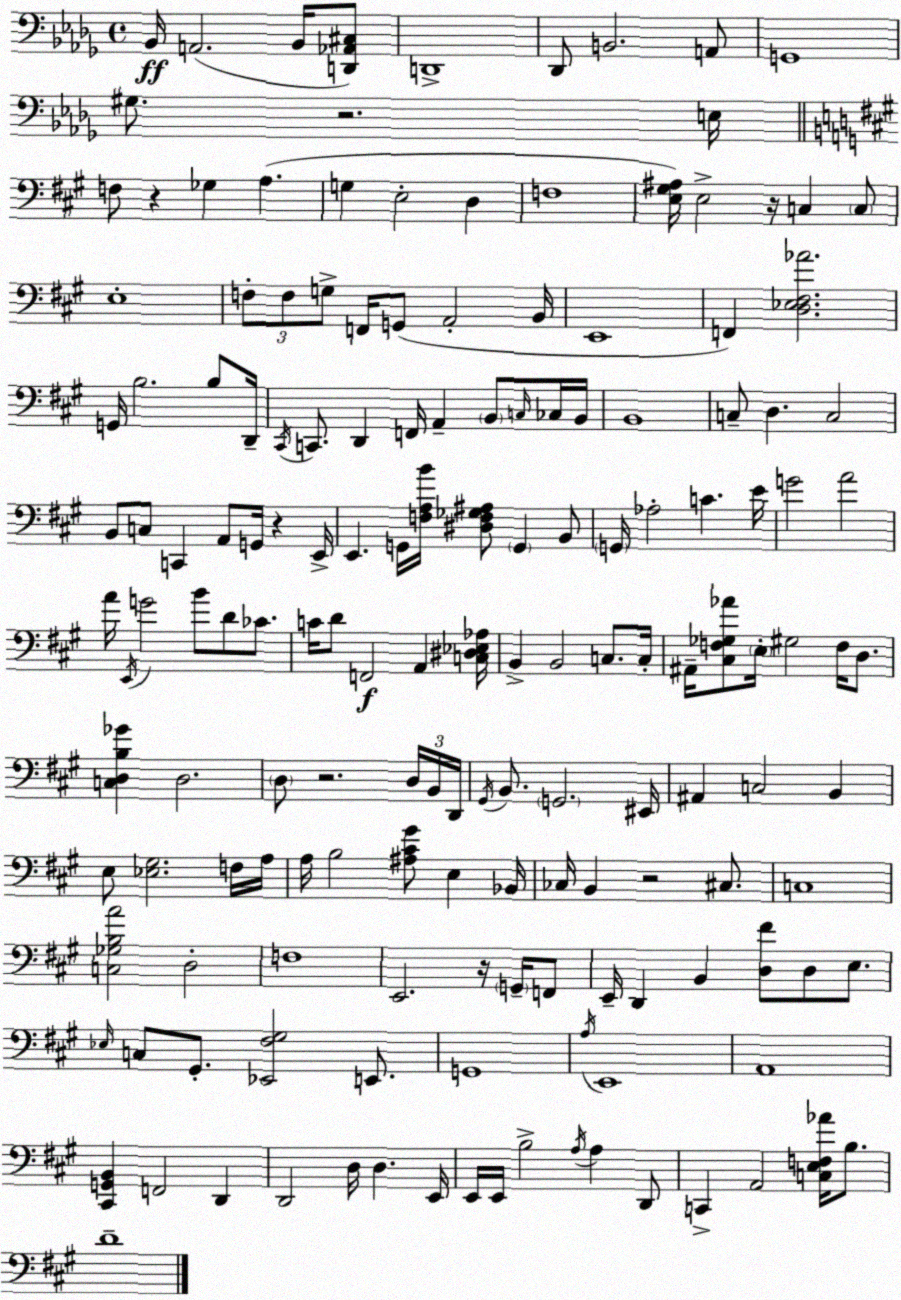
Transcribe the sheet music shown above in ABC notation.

X:1
T:
M:C
L:1/8
K:Bbm clef=bass
!ff!B,,/2 (=A,,6 B,,/2 [=D,,_A,,^C,]) | !accent!=D,,8 | D,, =B,,6 =A,, | =G,,8 |
^G,3/2 z6 =E,/2 ||
K:A clef=bass
=F, z2 _G,2 (A,3 | =G,2 .E,4 D,2 | =F,8 | [E,G,^A,]/2) !accent!E,4 z/2 =C,2 =C, |
.E,8 | (3.=F, =F, !accent!=G, =F,,/2 (=G,, .A,,4 B,,/2 | E,,8 | =F,,2) [D,_E,^F,_A]6 |
=G,,/2 B,6 B, !tenuto!D,,/2 | {/C,,/2} =C,,3/2 D,,2 =F,,/2 !tenuto!A,,2 B,, {=C,/2} _C,/2 B,,/2 | B,,8 | !tenuto!=C, D,3 =C,4 |
B,, =C, =C,,2 A,, =G,,/2 z2 !accent!E,,/2 | E,,3 =G,,/2 [=F,A,B]/2 [^D,=F,_G,^A,] =G,,2 B,, | =G,,/2 ._A,4 =C3 E/2 | =G4 A4 |
A/2 {/E,,/2} =G4 B D _C3/2 | =C/2 D !f!=F,,4 A,,2 [=C,^D,_E,_A,]/2 | !accent!B,,2 B,,4 =C,3/2 .=C,/2 | !tenuto!^A,,/2 [C,=F,_G,_A] .E,/2 ^G,4 =F,/2 D,3/2 |
[=C,D,B,_G]2 D,6 | D, z6 (3D,/2 B,,/2 D,,/2 | {/G,,/2} B,,3/2 =G,,6 ^E,,/2 | ^A,,2 =C,4 B,,2 |
E, [_E,G,]6 =F,/2 A,/2 | A,/2 B,4 [^A,CG] E,2 _B,,/2 | _C,/2 B,,2 z4 ^C,3/2 | =C,8 |
[=C,_G,B,A]4 .D,4 | =F,8 | E,,6 z/2 !tenuto!=G,,/2 =F,, | !tenuto!E,,/2 D,,2 B,,2 [D,F] D, E,3/2 |
{_E,/2} =C, .G,,3/2 [_E,,F,G,]4 =E,,3/2 | =G,,8 | {/A,/2} E,,8 | A,,8 |
[C,,=G,,B,,]2 =F,,4 D,,2 | D,,4 D,/2 D,3 E,,/2 | E,,/2 E,,/2 !accent!B,4 {/A,/2} A,2 D,, | !accent!=C,,2 A,,4 [=C,E,=F,_A]/2 B,3/2 |
!tenuto!D8 |]